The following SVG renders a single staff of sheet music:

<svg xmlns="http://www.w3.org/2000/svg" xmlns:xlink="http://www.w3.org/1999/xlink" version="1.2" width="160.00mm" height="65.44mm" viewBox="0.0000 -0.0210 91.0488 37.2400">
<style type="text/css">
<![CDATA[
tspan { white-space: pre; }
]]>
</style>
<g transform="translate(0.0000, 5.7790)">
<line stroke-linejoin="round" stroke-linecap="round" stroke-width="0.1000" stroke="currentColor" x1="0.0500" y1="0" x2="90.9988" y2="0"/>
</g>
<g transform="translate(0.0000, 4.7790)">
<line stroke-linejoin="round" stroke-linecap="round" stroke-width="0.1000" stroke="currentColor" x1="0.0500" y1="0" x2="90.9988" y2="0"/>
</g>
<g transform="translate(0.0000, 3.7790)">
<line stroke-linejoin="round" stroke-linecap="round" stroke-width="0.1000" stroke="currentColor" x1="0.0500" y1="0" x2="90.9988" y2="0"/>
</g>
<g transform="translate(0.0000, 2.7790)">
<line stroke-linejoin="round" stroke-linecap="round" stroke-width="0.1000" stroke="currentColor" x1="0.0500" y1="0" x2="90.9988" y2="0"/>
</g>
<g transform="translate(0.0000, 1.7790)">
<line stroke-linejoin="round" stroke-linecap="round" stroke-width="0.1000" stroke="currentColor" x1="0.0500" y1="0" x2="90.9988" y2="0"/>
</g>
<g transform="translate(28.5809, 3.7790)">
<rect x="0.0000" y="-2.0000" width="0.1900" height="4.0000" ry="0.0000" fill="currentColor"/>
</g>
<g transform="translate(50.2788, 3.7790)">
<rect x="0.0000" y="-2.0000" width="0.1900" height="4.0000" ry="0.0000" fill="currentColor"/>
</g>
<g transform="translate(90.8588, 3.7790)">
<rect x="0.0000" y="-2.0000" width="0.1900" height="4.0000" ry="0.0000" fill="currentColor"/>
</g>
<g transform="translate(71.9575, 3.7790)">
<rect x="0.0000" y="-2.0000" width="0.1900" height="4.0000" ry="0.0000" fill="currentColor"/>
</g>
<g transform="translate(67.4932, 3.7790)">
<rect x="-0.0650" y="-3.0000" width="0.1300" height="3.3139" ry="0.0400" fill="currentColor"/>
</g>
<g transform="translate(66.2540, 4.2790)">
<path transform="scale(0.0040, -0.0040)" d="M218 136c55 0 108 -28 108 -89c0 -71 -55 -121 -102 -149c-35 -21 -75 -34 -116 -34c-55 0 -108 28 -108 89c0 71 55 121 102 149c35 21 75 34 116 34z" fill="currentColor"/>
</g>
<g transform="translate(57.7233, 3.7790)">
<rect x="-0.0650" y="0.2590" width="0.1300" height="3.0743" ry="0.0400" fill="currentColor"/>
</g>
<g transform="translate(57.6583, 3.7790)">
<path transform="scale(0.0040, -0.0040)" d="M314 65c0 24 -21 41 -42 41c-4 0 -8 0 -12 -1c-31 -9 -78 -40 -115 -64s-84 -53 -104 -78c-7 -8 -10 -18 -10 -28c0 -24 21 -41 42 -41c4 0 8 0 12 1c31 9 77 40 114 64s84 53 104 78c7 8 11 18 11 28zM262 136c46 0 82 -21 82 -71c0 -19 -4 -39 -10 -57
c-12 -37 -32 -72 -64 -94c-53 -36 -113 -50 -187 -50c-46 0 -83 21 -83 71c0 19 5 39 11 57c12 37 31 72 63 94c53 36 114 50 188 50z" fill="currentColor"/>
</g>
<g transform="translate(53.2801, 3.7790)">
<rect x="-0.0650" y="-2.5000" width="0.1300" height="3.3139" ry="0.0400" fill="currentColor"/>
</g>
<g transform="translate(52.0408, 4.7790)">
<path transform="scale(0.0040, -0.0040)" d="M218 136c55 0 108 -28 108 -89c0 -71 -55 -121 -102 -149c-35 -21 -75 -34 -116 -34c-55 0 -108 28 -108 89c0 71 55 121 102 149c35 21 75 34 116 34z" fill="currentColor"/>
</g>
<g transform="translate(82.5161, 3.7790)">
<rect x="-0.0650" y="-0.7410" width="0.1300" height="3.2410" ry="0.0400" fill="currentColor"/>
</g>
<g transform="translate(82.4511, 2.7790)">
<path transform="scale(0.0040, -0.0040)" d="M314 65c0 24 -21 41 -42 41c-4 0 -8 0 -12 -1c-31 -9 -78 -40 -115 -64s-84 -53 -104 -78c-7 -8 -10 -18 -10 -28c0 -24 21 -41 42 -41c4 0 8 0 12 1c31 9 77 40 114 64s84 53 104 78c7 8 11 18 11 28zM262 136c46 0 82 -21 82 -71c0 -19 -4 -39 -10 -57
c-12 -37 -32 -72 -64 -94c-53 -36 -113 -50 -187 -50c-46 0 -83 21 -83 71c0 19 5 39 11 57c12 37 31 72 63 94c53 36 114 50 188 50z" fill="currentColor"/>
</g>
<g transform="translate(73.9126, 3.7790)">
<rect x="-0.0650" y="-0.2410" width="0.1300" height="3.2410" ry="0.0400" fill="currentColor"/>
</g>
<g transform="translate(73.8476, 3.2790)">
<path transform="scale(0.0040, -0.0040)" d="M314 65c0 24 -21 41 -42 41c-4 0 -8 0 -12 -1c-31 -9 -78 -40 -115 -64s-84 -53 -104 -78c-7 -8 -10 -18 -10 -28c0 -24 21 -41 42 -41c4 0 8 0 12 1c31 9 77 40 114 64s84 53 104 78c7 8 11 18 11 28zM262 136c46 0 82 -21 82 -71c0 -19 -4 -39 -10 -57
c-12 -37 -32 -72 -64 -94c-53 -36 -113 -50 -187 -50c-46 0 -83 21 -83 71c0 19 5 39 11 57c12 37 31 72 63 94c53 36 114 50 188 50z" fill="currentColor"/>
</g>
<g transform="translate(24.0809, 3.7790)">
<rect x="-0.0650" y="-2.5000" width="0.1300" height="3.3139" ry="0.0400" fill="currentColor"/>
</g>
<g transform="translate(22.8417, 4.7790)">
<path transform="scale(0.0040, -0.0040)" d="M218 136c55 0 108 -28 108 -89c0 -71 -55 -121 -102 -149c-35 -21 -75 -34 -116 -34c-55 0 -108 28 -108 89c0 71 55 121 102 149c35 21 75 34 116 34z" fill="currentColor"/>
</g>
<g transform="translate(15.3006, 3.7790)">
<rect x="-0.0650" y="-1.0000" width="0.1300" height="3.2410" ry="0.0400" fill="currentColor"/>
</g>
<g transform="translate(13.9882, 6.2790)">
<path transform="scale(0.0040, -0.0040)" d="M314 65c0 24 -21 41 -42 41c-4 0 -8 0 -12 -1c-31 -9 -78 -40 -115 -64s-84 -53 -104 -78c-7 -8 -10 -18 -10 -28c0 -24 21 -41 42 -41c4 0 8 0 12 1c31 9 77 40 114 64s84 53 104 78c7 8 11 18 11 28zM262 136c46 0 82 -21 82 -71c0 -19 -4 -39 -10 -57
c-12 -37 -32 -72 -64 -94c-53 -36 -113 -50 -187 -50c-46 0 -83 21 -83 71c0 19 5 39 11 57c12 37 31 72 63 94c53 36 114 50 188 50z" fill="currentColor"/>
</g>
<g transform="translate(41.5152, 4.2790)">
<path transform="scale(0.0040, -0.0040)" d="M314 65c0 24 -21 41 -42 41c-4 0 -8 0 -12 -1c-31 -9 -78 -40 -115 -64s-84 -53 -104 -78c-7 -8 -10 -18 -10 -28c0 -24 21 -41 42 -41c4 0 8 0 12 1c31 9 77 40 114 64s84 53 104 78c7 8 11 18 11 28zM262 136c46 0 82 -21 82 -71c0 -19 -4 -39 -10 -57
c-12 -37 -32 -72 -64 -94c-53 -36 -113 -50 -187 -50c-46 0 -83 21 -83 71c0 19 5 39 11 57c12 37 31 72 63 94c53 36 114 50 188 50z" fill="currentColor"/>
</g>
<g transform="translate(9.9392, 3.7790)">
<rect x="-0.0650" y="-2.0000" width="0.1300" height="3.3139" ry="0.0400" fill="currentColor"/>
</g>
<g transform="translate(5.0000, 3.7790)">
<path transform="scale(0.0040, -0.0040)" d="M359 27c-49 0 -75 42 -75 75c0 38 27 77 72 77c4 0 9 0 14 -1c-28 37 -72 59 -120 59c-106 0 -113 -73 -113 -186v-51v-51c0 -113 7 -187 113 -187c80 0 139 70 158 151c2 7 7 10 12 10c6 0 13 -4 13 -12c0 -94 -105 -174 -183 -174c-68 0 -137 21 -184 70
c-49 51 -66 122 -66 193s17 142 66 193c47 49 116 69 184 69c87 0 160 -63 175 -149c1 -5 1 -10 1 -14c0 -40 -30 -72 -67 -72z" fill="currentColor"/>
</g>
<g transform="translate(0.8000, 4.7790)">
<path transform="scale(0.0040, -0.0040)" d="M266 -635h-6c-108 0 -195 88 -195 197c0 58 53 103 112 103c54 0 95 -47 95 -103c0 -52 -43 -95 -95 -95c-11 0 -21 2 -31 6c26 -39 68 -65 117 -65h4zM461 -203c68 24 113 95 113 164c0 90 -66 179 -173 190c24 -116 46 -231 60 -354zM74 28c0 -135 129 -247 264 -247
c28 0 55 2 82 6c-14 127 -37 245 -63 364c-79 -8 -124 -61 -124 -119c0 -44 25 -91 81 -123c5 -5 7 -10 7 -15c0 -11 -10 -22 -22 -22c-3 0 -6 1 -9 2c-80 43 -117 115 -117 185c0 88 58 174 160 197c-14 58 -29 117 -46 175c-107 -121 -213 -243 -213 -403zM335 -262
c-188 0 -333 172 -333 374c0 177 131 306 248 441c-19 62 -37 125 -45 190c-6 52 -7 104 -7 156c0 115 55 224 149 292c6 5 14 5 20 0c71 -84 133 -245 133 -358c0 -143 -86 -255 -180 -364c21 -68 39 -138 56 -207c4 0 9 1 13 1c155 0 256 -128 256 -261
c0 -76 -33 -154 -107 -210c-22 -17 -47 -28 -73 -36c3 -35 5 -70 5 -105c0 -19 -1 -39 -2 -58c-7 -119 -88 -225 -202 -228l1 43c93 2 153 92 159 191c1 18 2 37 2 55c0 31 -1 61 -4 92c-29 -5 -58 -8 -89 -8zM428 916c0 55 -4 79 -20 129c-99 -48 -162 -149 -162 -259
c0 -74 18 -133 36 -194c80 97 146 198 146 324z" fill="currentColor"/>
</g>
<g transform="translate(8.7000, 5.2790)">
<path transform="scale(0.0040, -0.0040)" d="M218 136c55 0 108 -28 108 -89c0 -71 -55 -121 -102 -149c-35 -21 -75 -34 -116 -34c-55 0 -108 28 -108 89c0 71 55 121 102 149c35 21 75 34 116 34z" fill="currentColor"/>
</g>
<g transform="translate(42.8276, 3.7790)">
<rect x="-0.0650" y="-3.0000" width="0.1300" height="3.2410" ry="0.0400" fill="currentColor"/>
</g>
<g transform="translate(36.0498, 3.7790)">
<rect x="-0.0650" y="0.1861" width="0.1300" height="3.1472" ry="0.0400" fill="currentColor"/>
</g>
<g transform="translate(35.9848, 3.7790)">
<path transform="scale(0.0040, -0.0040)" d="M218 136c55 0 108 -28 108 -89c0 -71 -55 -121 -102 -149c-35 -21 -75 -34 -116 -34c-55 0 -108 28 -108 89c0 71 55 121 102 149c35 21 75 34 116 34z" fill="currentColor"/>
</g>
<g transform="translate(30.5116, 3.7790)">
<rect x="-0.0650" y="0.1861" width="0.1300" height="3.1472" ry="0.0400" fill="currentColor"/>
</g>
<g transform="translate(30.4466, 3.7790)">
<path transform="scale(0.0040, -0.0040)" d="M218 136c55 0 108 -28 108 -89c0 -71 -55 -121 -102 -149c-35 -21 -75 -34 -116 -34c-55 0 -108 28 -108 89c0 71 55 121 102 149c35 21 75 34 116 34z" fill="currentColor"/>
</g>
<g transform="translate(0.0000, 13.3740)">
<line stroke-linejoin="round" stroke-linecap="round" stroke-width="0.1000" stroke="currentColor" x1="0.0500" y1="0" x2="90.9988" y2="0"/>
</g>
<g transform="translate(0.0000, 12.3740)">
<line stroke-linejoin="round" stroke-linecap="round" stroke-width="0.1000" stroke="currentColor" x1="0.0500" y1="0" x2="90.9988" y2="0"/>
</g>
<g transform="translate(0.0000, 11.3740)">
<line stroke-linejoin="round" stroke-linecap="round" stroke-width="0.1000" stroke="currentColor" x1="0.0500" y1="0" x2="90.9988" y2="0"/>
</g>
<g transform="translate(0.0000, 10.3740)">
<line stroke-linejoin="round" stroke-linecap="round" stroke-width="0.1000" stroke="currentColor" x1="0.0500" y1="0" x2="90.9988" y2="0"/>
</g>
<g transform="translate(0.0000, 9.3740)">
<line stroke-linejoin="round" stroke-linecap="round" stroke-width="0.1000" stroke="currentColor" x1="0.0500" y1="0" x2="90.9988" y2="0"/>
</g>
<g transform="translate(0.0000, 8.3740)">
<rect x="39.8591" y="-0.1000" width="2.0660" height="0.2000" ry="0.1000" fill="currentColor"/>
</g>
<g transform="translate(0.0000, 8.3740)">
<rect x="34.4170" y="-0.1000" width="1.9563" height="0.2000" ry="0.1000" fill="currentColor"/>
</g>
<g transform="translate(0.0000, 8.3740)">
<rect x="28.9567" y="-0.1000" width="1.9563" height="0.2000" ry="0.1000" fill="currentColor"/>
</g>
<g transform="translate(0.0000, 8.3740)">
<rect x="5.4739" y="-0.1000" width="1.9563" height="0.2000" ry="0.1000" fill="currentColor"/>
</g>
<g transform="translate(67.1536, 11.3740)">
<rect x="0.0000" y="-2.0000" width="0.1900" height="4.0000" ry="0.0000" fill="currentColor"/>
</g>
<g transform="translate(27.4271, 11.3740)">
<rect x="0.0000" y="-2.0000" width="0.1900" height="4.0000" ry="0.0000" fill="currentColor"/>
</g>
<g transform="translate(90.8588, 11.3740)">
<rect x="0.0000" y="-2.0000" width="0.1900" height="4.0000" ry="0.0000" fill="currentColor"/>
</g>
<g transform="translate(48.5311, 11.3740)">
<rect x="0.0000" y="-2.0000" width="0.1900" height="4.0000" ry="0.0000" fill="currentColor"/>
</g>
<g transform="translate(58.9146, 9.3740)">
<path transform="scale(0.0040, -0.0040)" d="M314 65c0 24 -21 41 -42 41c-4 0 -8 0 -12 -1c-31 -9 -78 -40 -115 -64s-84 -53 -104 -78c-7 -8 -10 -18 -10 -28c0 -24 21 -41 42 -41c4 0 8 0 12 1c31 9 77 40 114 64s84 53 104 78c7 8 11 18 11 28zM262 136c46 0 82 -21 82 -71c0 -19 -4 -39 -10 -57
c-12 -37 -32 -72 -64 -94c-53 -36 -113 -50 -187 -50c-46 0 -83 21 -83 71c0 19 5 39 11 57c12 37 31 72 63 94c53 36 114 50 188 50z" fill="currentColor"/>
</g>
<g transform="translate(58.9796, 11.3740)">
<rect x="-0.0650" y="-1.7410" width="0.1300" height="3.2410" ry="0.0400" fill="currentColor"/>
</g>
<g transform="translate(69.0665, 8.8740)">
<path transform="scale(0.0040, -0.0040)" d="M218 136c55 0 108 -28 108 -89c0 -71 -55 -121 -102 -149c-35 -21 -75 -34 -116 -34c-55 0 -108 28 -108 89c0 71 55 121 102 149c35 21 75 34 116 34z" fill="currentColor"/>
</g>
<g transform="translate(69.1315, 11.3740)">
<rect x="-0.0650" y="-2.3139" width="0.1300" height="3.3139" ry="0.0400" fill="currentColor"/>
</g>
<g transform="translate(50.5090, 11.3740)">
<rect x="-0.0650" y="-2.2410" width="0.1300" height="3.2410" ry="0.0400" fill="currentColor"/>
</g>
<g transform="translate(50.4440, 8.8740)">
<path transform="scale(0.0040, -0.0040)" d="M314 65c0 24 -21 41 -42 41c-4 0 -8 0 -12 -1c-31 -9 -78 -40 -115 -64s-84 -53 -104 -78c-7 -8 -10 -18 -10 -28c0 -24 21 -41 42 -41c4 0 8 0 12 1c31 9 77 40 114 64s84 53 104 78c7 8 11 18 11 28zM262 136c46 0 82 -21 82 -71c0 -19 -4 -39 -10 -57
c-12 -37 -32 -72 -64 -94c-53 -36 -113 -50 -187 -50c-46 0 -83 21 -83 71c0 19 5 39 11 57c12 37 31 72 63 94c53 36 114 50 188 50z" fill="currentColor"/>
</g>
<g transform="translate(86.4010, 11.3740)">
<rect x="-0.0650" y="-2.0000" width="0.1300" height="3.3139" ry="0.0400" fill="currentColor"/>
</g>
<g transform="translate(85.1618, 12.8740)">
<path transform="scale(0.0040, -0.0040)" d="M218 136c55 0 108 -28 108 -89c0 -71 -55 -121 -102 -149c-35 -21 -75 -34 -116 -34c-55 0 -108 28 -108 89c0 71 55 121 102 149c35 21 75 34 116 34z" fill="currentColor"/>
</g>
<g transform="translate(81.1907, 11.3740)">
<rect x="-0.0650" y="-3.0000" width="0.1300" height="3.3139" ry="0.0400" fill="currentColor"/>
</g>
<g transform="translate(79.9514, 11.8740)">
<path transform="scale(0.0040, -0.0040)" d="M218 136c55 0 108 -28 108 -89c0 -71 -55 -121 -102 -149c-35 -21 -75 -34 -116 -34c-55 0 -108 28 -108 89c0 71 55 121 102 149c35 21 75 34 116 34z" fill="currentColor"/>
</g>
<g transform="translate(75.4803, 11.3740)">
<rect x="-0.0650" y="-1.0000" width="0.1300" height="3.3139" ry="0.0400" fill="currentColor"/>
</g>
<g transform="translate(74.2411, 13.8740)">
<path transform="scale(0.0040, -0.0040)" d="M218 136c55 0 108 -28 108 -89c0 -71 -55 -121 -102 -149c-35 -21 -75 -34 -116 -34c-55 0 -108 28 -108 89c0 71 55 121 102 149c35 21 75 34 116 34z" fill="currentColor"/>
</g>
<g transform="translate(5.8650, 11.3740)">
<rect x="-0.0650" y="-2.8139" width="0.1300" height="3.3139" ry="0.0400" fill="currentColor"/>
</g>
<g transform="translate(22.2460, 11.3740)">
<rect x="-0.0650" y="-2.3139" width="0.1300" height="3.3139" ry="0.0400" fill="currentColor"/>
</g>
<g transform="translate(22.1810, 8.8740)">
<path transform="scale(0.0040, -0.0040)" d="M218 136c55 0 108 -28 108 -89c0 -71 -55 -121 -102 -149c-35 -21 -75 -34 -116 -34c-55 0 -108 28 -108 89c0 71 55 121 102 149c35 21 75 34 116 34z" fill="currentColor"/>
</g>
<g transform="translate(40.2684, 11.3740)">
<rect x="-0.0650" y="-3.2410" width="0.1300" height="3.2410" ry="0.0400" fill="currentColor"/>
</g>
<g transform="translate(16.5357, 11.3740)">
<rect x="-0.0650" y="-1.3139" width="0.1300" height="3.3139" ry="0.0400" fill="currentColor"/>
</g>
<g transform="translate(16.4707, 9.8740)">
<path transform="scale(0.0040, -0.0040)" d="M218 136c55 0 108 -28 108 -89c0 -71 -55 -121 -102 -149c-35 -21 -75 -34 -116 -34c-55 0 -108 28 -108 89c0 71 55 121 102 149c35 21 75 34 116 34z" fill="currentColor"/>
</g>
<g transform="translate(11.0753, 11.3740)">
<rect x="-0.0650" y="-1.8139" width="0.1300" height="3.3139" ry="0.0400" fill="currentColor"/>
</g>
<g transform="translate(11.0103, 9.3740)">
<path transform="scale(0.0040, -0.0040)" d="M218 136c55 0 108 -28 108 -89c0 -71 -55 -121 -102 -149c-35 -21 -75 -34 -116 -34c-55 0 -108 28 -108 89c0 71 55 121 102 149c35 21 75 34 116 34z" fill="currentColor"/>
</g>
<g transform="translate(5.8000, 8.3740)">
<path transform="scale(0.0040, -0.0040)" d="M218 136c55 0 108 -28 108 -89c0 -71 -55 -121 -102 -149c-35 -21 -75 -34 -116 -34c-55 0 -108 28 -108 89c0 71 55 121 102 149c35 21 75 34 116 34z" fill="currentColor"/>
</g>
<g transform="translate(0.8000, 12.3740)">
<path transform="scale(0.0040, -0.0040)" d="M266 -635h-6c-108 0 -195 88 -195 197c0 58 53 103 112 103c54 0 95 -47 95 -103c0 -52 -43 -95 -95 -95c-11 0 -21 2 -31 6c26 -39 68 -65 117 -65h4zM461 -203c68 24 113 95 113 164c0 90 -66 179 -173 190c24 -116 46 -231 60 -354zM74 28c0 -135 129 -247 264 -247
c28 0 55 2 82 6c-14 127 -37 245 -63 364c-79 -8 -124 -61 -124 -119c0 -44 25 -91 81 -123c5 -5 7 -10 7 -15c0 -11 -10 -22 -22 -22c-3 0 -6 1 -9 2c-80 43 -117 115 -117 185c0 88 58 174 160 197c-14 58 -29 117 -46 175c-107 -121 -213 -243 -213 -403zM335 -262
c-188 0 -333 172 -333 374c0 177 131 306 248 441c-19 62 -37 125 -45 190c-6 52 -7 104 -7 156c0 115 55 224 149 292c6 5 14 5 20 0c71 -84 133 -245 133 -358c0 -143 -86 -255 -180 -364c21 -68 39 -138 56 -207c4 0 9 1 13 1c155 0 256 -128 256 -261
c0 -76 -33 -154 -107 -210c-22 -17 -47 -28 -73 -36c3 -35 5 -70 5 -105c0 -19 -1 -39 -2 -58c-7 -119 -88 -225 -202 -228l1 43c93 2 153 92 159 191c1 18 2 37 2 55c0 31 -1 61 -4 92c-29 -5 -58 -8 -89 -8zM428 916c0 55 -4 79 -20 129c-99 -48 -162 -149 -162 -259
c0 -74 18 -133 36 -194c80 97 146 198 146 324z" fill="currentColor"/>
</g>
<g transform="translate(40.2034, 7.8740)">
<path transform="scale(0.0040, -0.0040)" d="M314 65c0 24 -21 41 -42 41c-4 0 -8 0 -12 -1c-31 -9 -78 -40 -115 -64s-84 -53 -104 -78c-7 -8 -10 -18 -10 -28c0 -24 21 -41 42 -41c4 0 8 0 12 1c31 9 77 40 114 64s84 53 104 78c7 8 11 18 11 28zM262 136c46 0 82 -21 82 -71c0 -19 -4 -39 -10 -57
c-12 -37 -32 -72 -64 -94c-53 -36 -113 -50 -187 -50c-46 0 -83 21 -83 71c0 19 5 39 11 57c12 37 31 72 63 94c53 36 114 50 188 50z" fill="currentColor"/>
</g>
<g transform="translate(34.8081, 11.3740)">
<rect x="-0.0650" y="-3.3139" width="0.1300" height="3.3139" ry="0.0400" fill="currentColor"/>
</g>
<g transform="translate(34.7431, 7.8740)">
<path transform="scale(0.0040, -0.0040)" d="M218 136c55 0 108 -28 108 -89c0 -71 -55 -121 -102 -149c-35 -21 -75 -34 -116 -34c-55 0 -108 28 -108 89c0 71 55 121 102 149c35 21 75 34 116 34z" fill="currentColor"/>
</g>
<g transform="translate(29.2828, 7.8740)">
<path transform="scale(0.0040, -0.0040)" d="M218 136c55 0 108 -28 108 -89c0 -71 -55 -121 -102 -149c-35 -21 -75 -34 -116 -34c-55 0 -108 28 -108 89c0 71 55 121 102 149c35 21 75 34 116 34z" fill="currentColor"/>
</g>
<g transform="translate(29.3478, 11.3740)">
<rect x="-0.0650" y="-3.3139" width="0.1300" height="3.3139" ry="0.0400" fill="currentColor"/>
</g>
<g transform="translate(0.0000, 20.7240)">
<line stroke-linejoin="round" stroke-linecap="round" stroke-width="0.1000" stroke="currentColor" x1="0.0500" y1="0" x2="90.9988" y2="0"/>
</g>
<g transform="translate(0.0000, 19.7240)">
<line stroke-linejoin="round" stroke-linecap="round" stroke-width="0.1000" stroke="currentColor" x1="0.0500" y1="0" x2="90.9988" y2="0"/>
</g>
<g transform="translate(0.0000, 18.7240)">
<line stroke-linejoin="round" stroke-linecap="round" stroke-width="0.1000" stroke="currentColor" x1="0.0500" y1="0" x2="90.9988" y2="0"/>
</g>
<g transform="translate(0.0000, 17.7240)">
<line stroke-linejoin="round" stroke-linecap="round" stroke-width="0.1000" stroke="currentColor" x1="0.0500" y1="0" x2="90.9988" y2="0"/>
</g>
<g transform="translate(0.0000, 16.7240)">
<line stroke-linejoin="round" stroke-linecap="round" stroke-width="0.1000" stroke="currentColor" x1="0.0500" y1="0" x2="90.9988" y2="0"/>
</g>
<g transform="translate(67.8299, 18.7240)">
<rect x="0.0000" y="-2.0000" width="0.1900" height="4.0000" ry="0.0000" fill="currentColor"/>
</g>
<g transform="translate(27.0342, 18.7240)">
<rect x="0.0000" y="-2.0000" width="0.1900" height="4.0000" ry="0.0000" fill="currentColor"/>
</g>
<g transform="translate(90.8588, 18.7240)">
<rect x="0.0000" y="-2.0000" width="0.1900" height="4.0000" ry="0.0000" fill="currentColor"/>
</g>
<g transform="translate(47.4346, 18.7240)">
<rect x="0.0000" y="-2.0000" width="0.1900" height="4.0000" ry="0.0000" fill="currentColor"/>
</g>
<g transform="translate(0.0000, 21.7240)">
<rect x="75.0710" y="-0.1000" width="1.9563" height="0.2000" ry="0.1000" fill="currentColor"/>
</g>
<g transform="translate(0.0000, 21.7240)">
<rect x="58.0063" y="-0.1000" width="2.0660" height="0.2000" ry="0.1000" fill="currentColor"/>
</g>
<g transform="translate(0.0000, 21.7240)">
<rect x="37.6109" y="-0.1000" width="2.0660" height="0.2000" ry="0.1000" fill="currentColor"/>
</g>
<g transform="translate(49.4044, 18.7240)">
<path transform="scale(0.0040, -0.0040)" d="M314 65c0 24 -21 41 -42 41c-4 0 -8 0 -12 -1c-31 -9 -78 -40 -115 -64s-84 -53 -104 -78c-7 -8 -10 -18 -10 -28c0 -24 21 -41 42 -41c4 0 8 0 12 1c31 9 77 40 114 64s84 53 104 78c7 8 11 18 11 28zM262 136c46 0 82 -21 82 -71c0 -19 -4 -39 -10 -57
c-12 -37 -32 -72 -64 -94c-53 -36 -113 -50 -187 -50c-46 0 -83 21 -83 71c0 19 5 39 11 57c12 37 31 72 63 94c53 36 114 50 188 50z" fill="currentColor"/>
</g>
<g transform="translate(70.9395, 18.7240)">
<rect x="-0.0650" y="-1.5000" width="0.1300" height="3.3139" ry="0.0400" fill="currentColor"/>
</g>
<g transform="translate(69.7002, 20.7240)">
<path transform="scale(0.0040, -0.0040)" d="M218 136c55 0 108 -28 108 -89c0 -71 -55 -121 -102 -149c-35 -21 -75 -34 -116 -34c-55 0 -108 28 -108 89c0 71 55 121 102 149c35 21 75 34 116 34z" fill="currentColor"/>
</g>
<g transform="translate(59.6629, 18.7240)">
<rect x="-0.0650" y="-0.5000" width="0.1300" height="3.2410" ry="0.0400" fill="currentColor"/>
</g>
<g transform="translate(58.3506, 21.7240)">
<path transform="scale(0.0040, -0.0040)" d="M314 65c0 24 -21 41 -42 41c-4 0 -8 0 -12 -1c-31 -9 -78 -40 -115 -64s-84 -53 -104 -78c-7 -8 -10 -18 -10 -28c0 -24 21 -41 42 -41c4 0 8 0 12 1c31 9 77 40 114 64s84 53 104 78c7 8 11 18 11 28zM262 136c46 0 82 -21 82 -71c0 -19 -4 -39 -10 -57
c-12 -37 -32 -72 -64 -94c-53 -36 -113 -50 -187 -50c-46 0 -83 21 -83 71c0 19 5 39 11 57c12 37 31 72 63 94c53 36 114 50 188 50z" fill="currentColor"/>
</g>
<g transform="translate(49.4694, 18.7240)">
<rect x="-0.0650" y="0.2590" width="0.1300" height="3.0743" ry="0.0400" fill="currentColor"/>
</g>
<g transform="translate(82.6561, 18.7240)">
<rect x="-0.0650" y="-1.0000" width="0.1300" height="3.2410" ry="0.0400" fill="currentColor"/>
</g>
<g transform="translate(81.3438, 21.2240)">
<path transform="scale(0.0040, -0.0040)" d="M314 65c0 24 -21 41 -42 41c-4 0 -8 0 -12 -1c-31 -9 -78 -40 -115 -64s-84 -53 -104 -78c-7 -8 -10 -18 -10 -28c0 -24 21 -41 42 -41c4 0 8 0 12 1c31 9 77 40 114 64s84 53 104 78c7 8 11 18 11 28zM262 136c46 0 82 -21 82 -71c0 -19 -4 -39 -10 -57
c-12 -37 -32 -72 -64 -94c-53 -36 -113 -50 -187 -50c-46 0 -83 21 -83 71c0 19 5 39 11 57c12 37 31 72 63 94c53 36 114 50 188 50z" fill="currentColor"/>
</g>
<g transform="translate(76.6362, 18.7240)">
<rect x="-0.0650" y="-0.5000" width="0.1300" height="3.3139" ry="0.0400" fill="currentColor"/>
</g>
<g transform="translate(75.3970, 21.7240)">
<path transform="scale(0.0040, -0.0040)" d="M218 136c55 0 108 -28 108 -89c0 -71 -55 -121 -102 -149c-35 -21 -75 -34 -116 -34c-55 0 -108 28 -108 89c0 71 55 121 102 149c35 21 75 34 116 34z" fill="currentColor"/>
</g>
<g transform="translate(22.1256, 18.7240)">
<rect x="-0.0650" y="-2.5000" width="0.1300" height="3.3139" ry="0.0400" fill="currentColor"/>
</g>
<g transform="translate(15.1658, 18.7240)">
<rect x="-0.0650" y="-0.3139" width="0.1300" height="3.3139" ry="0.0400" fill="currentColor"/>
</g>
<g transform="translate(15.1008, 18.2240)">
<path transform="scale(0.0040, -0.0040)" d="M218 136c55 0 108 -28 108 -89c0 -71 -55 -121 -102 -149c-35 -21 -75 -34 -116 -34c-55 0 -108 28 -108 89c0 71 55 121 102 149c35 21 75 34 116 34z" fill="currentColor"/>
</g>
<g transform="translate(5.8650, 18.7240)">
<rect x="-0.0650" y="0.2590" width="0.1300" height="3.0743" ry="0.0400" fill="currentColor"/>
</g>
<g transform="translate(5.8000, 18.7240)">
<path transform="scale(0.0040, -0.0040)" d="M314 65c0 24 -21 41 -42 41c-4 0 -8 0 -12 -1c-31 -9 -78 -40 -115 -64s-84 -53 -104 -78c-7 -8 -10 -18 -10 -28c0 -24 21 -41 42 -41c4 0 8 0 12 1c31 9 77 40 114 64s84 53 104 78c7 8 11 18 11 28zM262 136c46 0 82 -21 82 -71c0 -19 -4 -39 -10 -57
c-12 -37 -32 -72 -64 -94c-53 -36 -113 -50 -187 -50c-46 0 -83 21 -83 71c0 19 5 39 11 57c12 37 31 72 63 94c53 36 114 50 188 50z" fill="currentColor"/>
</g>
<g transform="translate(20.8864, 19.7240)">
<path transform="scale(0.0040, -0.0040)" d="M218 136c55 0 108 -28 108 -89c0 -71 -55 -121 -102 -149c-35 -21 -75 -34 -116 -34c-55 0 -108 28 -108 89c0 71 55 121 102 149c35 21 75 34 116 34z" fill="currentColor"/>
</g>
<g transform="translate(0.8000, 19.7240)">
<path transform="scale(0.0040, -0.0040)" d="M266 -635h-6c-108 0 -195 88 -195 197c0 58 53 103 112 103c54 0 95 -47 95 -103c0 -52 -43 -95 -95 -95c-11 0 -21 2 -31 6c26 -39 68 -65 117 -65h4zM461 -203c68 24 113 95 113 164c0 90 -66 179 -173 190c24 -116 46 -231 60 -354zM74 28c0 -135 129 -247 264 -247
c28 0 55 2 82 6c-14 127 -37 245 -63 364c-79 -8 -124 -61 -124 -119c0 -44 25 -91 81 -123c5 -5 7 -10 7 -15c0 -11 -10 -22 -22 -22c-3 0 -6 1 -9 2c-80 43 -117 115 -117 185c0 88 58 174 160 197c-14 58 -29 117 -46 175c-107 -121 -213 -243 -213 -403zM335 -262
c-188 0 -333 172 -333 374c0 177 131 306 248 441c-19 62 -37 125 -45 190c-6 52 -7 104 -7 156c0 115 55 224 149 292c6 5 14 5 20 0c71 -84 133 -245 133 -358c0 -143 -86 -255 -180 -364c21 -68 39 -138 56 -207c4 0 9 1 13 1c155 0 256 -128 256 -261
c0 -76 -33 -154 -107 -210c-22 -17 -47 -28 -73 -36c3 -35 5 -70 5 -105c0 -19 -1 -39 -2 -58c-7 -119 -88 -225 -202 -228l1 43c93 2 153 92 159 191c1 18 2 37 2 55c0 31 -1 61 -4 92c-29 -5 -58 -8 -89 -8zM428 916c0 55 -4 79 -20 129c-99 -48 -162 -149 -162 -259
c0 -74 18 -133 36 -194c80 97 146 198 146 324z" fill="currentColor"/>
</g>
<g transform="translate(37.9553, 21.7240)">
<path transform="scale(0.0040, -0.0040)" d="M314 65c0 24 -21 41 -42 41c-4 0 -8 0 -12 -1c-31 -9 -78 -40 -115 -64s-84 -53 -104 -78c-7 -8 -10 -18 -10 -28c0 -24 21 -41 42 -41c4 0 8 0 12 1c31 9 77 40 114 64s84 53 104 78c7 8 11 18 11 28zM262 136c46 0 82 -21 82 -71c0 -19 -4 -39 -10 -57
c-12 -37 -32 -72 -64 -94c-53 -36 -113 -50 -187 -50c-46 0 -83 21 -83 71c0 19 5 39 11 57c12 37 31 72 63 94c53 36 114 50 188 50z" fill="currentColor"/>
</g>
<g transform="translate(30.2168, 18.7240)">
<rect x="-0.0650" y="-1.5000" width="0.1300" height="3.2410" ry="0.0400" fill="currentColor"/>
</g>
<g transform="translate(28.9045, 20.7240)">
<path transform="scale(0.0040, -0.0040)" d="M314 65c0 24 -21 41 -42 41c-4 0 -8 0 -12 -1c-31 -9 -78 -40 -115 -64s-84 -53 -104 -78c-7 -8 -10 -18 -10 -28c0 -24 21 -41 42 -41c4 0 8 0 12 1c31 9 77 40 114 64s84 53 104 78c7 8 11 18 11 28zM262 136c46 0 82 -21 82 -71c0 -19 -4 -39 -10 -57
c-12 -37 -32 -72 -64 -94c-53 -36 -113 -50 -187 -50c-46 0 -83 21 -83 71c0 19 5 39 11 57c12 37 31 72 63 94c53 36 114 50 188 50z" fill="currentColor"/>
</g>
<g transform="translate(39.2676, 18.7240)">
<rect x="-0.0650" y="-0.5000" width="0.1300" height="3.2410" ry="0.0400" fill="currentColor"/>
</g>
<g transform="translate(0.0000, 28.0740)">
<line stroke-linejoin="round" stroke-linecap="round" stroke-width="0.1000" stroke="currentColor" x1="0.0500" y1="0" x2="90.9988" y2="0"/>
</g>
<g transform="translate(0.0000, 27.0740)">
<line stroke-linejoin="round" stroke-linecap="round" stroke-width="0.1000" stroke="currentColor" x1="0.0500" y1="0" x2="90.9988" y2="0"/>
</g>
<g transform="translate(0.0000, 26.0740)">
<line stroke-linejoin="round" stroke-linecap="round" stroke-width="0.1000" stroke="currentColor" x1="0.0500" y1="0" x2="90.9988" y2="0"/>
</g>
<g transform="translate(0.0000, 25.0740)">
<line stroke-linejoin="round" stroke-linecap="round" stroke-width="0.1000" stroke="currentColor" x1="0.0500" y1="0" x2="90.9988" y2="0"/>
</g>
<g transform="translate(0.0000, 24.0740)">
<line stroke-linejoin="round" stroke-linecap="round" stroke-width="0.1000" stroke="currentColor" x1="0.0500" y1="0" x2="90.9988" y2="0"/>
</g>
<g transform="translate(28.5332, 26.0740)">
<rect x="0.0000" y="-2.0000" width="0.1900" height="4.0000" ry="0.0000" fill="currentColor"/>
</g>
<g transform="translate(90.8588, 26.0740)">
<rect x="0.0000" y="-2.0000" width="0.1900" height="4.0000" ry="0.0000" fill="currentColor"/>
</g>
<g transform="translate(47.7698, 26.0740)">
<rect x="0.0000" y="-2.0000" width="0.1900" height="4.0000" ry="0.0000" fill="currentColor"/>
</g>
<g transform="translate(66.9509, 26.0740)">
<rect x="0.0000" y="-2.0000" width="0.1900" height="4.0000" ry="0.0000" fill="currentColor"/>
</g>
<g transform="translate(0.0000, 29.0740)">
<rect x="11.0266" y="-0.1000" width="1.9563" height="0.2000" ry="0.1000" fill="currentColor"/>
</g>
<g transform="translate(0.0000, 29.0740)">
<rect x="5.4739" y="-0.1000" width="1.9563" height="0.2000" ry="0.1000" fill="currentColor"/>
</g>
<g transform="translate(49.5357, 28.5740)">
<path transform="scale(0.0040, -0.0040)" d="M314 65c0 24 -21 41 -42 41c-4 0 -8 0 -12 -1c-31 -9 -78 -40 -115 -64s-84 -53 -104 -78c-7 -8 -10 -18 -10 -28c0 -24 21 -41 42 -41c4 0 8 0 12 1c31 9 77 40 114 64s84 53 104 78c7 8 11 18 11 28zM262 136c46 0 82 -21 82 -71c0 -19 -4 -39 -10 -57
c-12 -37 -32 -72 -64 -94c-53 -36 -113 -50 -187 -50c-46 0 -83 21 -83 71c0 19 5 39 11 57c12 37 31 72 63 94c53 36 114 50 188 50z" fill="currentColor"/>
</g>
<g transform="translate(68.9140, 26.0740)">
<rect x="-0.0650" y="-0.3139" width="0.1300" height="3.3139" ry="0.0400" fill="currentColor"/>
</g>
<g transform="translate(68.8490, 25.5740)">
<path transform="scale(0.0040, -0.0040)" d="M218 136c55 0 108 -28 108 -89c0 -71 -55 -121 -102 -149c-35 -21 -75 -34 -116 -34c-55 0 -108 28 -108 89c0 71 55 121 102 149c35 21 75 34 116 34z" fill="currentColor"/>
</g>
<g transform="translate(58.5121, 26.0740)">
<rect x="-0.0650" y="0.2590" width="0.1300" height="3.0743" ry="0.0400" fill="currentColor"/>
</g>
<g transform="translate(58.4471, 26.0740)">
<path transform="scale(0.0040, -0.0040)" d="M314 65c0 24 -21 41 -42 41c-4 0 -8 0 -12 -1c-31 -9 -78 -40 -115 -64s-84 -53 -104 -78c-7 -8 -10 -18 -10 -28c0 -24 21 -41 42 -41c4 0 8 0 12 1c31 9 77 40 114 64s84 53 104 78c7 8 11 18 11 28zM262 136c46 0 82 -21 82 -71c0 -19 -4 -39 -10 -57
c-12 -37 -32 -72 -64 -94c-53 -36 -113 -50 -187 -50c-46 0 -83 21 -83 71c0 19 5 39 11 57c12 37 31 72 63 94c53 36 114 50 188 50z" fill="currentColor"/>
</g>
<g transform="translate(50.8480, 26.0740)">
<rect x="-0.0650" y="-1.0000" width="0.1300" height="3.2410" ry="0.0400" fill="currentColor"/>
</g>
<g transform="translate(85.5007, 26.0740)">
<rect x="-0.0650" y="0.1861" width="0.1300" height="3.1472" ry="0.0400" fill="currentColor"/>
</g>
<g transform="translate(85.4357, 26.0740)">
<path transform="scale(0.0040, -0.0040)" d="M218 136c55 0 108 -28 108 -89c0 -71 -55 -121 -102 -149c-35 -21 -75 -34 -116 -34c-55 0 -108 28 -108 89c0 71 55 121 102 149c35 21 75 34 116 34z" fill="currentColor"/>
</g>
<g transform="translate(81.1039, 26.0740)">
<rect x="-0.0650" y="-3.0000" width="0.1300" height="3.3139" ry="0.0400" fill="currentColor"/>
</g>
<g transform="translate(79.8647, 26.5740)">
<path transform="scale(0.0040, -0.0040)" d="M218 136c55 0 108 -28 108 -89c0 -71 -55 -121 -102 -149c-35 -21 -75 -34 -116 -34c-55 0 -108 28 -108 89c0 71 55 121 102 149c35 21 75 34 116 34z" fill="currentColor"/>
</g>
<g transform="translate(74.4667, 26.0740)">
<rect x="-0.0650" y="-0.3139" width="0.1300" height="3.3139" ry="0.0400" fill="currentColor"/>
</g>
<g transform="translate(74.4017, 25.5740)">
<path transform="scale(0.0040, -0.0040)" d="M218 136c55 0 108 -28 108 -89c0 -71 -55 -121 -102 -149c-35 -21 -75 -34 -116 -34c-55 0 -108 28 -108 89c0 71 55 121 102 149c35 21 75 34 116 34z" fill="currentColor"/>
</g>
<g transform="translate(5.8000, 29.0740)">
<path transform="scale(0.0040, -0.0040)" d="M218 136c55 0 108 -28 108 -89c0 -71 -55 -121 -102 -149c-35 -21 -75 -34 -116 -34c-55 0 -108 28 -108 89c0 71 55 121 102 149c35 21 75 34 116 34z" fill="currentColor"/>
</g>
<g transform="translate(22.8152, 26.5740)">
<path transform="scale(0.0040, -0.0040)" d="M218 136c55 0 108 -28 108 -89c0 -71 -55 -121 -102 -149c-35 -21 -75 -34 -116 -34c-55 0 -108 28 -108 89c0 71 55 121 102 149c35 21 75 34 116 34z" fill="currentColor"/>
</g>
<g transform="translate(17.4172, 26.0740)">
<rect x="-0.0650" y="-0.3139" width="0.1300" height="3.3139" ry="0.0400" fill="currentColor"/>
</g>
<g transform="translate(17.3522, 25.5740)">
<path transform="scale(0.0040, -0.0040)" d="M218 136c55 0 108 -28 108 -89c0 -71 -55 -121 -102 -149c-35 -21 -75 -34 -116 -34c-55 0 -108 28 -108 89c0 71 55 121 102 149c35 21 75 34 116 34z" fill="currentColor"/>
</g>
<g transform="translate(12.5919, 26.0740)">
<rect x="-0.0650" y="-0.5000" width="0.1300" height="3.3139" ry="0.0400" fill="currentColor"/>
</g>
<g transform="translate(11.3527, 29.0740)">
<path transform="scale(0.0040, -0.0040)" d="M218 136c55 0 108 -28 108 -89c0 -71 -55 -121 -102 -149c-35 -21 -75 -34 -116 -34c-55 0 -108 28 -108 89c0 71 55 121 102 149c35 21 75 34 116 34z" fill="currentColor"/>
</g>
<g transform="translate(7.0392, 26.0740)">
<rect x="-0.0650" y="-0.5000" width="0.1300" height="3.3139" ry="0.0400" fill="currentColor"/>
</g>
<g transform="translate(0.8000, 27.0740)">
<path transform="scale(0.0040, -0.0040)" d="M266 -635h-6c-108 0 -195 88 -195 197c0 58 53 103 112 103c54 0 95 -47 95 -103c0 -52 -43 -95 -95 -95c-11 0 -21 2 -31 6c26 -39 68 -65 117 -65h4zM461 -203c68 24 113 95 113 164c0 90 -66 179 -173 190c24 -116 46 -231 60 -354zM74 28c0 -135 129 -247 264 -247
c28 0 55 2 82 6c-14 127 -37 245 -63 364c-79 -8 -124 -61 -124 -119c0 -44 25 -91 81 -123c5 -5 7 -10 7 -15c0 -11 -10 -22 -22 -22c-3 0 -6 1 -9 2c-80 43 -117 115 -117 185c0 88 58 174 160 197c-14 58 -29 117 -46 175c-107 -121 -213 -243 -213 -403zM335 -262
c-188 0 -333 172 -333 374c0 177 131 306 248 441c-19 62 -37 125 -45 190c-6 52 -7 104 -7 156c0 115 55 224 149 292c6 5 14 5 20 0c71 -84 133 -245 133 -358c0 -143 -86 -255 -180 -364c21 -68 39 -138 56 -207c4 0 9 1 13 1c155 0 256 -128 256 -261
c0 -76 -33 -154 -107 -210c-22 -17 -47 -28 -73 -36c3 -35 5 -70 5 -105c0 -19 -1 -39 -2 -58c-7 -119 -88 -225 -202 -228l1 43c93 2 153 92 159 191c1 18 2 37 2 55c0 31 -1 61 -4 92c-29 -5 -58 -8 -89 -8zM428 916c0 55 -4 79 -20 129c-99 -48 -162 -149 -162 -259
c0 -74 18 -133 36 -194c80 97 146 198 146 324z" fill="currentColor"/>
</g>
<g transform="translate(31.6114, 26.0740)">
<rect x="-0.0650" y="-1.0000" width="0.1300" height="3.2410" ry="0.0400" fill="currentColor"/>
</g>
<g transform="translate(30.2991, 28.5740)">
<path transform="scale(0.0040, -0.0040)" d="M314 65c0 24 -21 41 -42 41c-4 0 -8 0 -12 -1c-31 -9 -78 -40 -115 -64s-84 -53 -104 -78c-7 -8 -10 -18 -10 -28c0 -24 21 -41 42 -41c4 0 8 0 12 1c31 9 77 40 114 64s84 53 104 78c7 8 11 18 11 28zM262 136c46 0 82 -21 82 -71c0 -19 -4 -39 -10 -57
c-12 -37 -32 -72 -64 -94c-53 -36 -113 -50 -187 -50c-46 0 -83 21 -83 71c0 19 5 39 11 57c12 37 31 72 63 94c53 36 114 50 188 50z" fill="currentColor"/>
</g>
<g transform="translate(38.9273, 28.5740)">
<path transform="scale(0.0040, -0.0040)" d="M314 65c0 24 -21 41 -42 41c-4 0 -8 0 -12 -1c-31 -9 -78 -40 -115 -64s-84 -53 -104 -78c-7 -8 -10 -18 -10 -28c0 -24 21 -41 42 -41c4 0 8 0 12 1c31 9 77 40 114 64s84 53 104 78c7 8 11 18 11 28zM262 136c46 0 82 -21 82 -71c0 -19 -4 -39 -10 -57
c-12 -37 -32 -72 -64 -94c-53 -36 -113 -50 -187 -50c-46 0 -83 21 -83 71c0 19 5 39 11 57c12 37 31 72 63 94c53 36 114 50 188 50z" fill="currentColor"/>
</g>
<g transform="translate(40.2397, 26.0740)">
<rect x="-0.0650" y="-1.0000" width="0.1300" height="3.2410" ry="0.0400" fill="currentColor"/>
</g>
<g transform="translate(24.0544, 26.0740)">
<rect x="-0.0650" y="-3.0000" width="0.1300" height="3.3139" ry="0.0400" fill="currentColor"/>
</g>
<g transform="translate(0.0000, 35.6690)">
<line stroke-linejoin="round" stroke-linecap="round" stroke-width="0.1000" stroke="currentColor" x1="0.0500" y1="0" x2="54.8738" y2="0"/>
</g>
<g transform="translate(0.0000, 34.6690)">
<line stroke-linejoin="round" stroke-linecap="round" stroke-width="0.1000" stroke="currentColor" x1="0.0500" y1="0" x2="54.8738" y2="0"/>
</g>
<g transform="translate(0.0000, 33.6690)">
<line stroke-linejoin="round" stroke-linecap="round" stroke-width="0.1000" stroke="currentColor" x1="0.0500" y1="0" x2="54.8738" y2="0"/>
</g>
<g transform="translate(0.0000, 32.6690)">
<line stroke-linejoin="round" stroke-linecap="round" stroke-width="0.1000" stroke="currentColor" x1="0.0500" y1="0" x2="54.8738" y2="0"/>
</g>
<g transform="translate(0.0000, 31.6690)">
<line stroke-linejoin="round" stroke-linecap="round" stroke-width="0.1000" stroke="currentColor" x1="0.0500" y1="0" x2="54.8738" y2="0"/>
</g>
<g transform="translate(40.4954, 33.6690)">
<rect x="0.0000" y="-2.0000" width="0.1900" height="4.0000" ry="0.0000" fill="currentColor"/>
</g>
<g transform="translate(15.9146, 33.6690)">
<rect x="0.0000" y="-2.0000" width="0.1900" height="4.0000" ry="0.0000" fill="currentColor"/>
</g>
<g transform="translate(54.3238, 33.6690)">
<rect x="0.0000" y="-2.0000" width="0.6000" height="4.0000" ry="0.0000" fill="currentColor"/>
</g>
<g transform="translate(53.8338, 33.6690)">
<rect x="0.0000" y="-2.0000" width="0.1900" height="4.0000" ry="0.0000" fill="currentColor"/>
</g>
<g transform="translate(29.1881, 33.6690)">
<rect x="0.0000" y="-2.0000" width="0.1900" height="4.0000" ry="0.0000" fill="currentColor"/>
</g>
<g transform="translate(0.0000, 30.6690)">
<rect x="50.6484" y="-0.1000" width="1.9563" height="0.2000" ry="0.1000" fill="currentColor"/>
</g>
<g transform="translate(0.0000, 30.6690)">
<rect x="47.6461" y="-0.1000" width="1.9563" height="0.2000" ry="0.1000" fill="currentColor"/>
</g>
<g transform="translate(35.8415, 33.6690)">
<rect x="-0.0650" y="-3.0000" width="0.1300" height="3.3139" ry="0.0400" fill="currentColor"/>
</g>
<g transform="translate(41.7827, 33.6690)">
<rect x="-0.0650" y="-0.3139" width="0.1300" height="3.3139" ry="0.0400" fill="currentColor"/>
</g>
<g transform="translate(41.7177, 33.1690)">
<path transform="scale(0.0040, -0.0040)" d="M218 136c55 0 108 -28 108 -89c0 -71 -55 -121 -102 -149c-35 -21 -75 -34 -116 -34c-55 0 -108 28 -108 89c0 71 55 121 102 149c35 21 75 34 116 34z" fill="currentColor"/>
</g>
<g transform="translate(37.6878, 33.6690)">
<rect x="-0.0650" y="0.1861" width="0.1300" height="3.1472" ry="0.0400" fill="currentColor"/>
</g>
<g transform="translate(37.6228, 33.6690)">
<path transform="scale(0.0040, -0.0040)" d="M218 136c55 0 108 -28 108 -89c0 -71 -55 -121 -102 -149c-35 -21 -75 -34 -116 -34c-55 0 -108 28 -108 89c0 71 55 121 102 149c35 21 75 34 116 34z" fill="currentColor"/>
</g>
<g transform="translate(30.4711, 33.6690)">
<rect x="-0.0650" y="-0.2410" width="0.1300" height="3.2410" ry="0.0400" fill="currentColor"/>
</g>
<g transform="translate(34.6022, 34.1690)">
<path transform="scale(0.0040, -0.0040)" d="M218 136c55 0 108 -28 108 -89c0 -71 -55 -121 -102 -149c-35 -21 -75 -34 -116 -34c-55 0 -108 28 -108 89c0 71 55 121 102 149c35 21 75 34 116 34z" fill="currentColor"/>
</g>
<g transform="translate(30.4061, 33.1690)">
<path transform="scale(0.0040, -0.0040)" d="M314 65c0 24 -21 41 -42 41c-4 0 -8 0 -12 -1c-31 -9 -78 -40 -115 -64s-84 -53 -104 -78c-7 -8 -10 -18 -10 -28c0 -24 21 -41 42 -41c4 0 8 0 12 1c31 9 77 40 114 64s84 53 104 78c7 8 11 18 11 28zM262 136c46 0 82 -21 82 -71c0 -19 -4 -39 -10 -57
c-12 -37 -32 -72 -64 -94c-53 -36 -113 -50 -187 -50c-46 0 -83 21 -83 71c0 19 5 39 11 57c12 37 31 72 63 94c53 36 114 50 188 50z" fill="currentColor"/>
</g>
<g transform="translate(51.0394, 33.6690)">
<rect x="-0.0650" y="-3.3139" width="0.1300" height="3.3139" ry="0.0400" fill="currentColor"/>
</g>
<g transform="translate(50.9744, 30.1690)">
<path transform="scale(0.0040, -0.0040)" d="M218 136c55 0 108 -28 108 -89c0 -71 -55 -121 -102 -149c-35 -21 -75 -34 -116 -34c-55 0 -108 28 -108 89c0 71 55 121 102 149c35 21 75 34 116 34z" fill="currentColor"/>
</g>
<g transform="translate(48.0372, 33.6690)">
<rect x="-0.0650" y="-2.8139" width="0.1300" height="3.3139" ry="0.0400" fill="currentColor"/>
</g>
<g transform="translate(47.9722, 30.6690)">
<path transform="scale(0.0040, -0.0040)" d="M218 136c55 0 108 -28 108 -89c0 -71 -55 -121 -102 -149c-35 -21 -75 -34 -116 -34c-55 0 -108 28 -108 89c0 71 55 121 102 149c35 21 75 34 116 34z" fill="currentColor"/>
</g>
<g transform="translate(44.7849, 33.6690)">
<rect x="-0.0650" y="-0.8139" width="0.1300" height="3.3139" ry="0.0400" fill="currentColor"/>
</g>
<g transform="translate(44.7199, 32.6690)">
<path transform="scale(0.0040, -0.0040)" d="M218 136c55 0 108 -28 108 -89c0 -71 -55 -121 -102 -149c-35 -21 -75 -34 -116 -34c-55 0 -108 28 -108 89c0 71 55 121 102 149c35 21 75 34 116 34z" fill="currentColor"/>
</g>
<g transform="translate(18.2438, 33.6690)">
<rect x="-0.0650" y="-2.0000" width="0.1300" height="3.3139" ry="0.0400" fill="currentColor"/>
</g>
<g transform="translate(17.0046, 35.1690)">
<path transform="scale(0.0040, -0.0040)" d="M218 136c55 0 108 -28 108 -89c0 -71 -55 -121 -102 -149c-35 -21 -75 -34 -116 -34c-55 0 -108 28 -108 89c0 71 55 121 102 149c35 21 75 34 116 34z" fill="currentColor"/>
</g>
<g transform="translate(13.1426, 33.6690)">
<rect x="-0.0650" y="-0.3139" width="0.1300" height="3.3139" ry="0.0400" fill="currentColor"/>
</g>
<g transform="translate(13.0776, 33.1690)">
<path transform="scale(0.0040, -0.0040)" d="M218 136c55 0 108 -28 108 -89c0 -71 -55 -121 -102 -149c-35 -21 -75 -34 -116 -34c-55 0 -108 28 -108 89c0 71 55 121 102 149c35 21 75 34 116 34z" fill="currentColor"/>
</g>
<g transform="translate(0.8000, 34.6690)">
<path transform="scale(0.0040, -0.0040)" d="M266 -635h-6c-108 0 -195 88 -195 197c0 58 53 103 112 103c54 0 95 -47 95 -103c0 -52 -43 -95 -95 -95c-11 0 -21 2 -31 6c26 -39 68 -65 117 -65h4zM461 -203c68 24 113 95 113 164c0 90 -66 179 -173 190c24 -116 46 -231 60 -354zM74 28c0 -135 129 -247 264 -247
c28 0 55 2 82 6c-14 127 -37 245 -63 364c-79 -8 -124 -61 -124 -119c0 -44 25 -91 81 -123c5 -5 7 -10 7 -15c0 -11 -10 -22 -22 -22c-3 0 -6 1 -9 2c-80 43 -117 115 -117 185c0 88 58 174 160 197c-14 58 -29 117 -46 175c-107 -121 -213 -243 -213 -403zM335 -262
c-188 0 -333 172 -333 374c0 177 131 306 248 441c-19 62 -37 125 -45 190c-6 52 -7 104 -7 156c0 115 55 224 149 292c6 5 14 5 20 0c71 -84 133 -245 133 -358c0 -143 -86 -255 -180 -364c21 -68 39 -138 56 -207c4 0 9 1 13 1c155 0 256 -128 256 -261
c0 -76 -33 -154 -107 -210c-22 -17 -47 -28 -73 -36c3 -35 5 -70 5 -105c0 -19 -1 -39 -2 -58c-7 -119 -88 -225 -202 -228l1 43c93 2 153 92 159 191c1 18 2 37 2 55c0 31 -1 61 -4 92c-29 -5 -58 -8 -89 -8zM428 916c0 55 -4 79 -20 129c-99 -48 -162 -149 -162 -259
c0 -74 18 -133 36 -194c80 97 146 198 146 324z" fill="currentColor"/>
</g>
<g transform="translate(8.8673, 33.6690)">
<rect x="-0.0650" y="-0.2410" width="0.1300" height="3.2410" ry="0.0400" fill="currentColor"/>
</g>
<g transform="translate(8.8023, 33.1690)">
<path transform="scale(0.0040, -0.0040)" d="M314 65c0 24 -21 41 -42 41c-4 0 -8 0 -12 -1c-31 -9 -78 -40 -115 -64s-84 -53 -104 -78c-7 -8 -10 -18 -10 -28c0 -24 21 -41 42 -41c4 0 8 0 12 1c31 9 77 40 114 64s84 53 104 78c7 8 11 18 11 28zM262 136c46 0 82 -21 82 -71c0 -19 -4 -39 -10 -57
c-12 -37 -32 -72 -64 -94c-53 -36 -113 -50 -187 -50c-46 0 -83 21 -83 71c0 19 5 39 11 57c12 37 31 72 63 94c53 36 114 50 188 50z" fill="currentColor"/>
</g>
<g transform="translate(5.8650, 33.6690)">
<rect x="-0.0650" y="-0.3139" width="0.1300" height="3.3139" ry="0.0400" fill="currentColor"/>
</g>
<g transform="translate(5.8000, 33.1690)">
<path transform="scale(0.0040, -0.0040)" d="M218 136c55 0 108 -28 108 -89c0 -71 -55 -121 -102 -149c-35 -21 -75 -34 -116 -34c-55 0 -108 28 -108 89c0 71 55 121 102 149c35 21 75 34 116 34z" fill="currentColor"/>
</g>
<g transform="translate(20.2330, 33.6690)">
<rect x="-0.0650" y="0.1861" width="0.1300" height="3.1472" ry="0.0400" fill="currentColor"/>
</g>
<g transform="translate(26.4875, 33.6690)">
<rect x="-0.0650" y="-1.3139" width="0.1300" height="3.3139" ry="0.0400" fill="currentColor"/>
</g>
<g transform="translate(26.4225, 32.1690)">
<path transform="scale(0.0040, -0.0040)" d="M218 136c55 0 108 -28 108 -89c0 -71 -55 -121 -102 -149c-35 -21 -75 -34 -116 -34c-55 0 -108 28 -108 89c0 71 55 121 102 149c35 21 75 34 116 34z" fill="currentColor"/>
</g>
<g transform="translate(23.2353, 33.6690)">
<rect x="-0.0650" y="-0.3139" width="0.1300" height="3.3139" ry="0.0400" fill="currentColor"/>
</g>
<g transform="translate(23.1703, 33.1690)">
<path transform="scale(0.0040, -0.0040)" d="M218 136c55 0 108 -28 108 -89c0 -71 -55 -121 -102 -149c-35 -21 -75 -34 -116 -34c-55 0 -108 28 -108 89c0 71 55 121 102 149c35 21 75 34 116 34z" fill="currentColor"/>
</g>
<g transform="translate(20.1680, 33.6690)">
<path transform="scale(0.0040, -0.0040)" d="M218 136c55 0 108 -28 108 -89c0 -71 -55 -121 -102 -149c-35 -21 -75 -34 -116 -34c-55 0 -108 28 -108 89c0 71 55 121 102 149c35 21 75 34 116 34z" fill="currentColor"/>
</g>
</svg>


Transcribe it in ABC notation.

X:1
T:
M:C
L:1/8
K:C
F2 D4 G2 | B2 B2 A4 | G2 B4 A2 | c4 d4 |
a2 f2 e2 g2 | b2 b2 b4 | g4 f4 | g2 D2 A2 F2 |
B4 c2 G2 | E4 C4 | B4 C4 | E2 C2 D4 |
C2 C2 c2 A2 | D4 D4 | D4 B4 | c2 c2 A2 B2 |
c2 c4 c2 | F2 B2 c2 e2 | c4 A2 B2 | c2 d2 a2 b2 |]